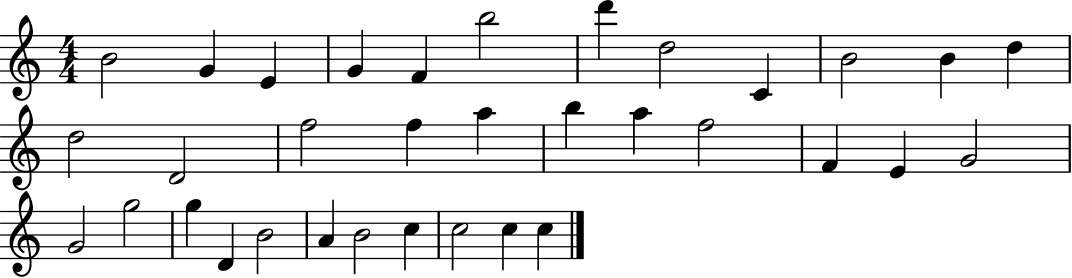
{
  \clef treble
  \numericTimeSignature
  \time 4/4
  \key c \major
  b'2 g'4 e'4 | g'4 f'4 b''2 | d'''4 d''2 c'4 | b'2 b'4 d''4 | \break d''2 d'2 | f''2 f''4 a''4 | b''4 a''4 f''2 | f'4 e'4 g'2 | \break g'2 g''2 | g''4 d'4 b'2 | a'4 b'2 c''4 | c''2 c''4 c''4 | \break \bar "|."
}